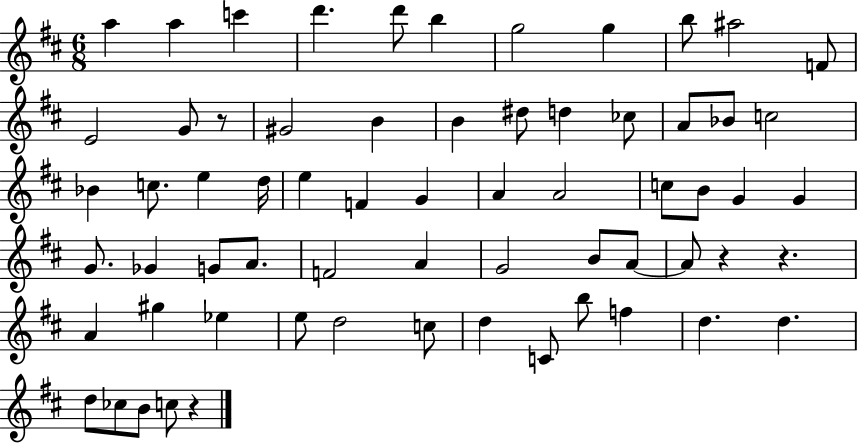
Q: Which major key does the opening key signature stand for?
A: D major